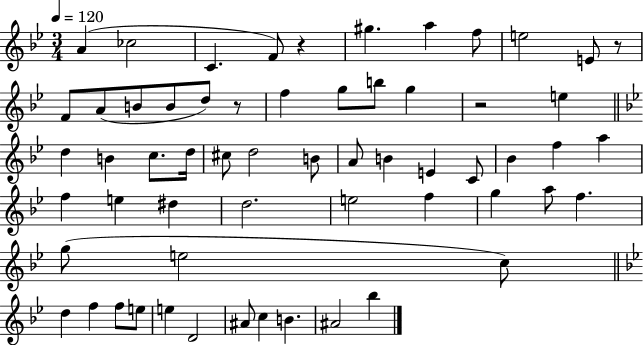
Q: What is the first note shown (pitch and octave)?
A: A4